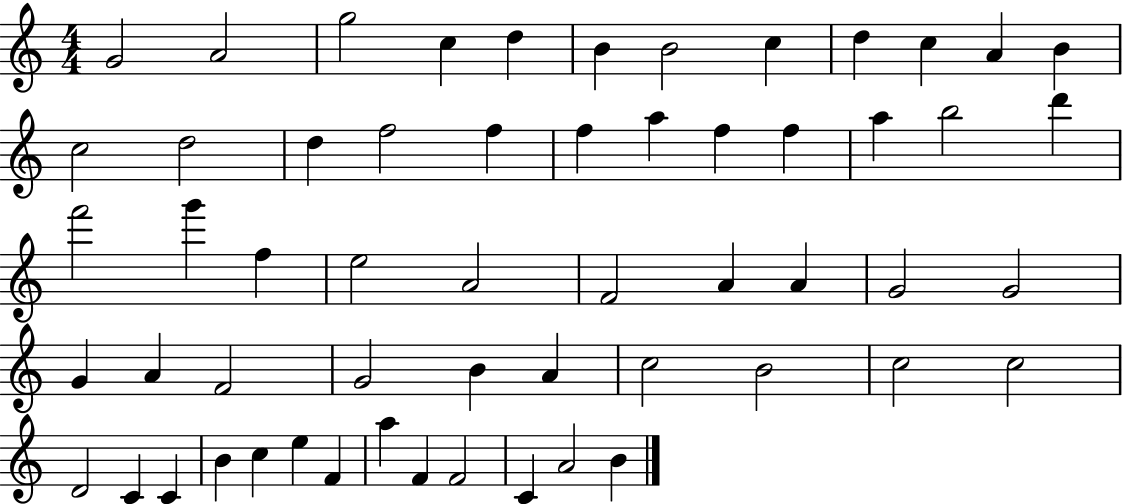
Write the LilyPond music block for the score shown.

{
  \clef treble
  \numericTimeSignature
  \time 4/4
  \key c \major
  g'2 a'2 | g''2 c''4 d''4 | b'4 b'2 c''4 | d''4 c''4 a'4 b'4 | \break c''2 d''2 | d''4 f''2 f''4 | f''4 a''4 f''4 f''4 | a''4 b''2 d'''4 | \break f'''2 g'''4 f''4 | e''2 a'2 | f'2 a'4 a'4 | g'2 g'2 | \break g'4 a'4 f'2 | g'2 b'4 a'4 | c''2 b'2 | c''2 c''2 | \break d'2 c'4 c'4 | b'4 c''4 e''4 f'4 | a''4 f'4 f'2 | c'4 a'2 b'4 | \break \bar "|."
}